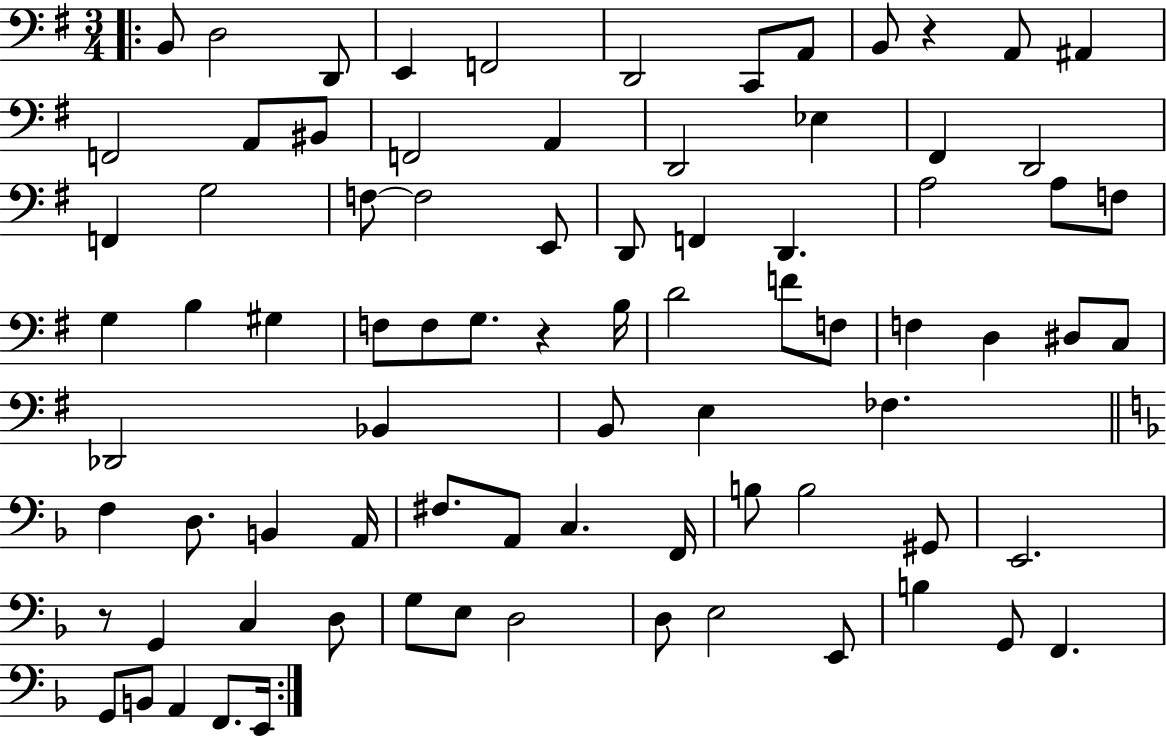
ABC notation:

X:1
T:
M:3/4
L:1/8
K:G clef=bass
|: B,, D,4 D,, | E,,2 =F,,4 | D,,4 C,, A,, | B,, z2 A,, ^A,,2 |
=F,,4 A,, ^B,, | =F,,4 A,,2 | D,,4 _E,2 | F,,2 D,,4 |
=F,,2 G,4 | =F,- =F,4 E,, | D,, =F,,2 D,,3 | A,4 A, =F, |
G,2 B,2 ^G,2 | =F, =F, G,3/2 z2 B,/2 | D4 =F =F, | =F,2 D,2 ^D, C, |
_D,,4 _B,,2 | B,, E,2 _F,3 ||
K:Dm clef=bass
F,2 D,3/2 =B,,2 A,,/2 | ^F,3/2 A,, C,3 =F,,/2 | =B, =B,4 ^G,, | E,,6 |
z G,,2 C,2 D, | G, E, D,4 | D, E,4 E,, | =B,2 G,, F,,3 |
G,, =B,, A,,2 F,,3/2 E,,/2 :|